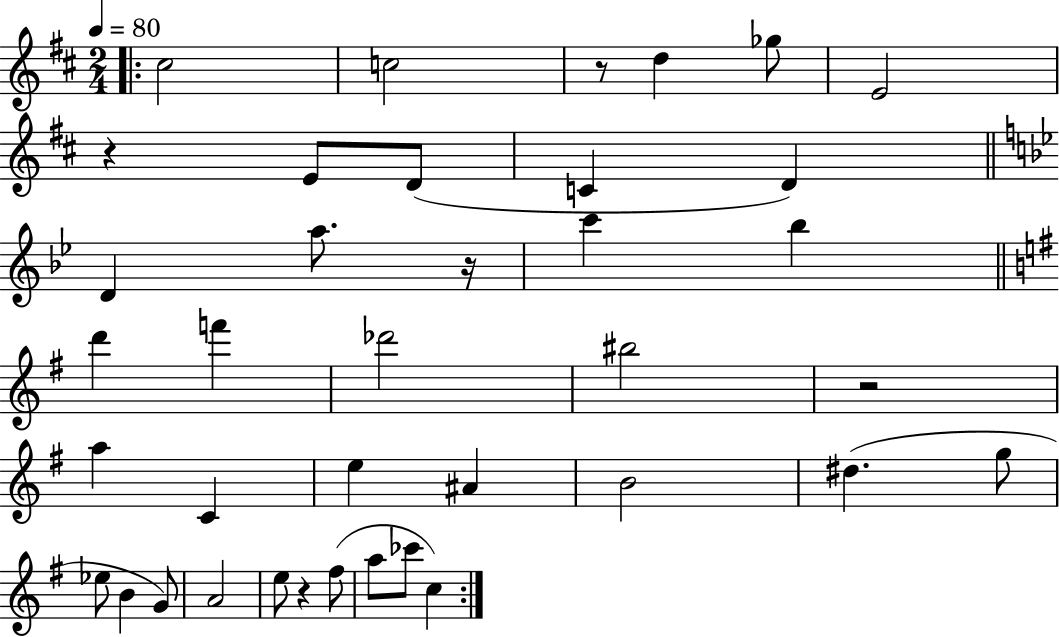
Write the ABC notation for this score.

X:1
T:
M:2/4
L:1/8
Q:1/4=80
K:D
|: c4 | =c4 | z d2 _g | E4 |
z2 E (D | =C2 D2) ||
K:Bb
D2 a3/2 z/2 | c'2 b2 ||
K:Em
d'2 =f'2 | _d'4 | ^b4 | z4 |
a2 C2 | e2 ^A2 | B4 | (^d3 g |
_e B2 G) | A4 | e z2 (f | a _c' =c2) :|